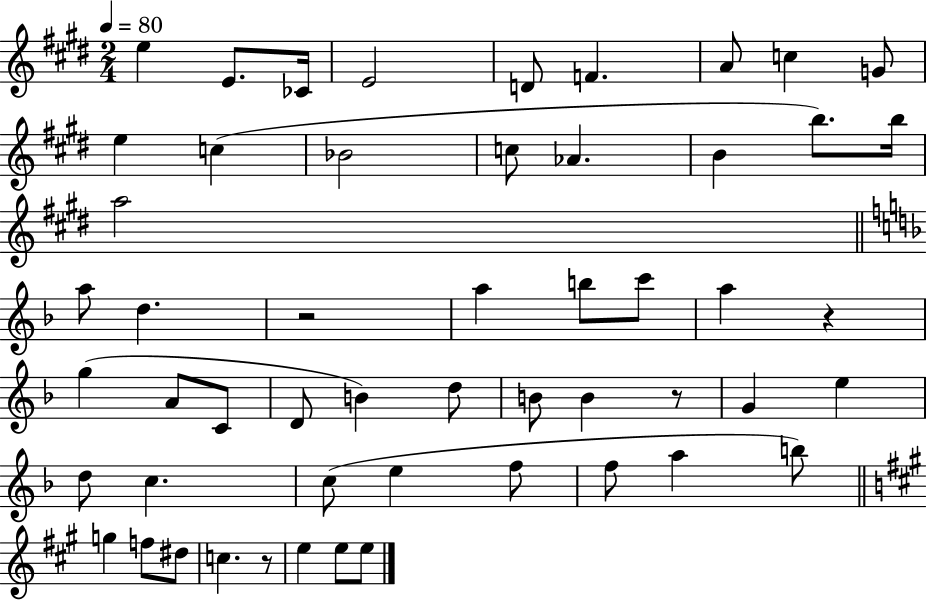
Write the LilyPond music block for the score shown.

{
  \clef treble
  \numericTimeSignature
  \time 2/4
  \key e \major
  \tempo 4 = 80
  e''4 e'8. ces'16 | e'2 | d'8 f'4. | a'8 c''4 g'8 | \break e''4 c''4( | bes'2 | c''8 aes'4. | b'4 b''8.) b''16 | \break a''2 | \bar "||" \break \key f \major a''8 d''4. | r2 | a''4 b''8 c'''8 | a''4 r4 | \break g''4( a'8 c'8 | d'8 b'4) d''8 | b'8 b'4 r8 | g'4 e''4 | \break d''8 c''4. | c''8( e''4 f''8 | f''8 a''4 b''8) | \bar "||" \break \key a \major g''4 f''8 dis''8 | c''4. r8 | e''4 e''8 e''8 | \bar "|."
}